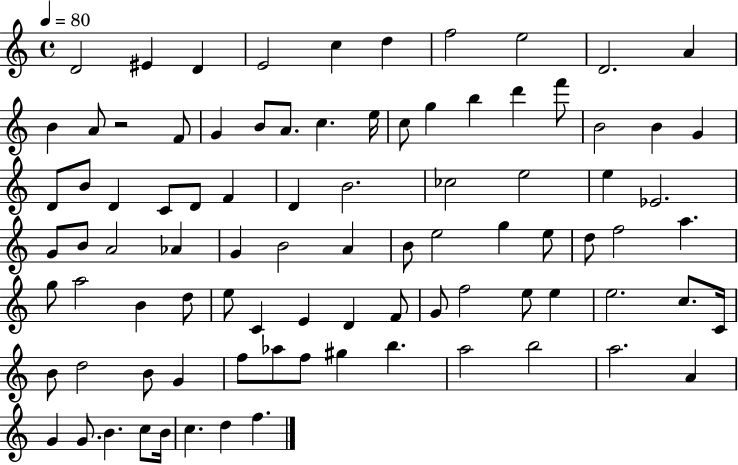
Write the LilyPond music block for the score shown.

{
  \clef treble
  \time 4/4
  \defaultTimeSignature
  \key c \major
  \tempo 4 = 80
  d'2 eis'4 d'4 | e'2 c''4 d''4 | f''2 e''2 | d'2. a'4 | \break b'4 a'8 r2 f'8 | g'4 b'8 a'8. c''4. e''16 | c''8 g''4 b''4 d'''4 f'''8 | b'2 b'4 g'4 | \break d'8 b'8 d'4 c'8 d'8 f'4 | d'4 b'2. | ces''2 e''2 | e''4 ees'2. | \break g'8 b'8 a'2 aes'4 | g'4 b'2 a'4 | b'8 e''2 g''4 e''8 | d''8 f''2 a''4. | \break g''8 a''2 b'4 d''8 | e''8 c'4 e'4 d'4 f'8 | g'8 f''2 e''8 e''4 | e''2. c''8. c'16 | \break b'8 d''2 b'8 g'4 | f''8 aes''8 f''8 gis''4 b''4. | a''2 b''2 | a''2. a'4 | \break g'4 g'8. b'4. c''8 b'16 | c''4. d''4 f''4. | \bar "|."
}